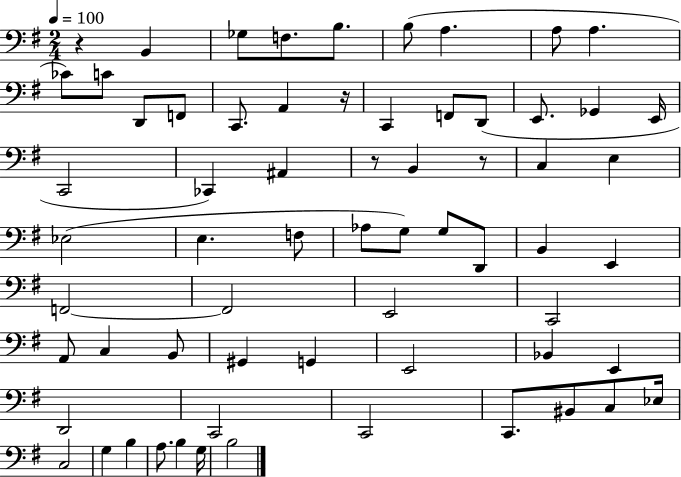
R/q B2/q Gb3/e F3/e. B3/e. B3/e A3/q. A3/e A3/q. Cb4/e C4/e D2/e F2/e C2/e. A2/q R/s C2/q F2/e D2/e E2/e. Gb2/q E2/s C2/h Cb2/q A#2/q R/e B2/q R/e C3/q E3/q Eb3/h E3/q. F3/e Ab3/e G3/e G3/e D2/e B2/q E2/q F2/h F2/h E2/h C2/h A2/e C3/q B2/e G#2/q G2/q E2/h Bb2/q E2/q D2/h C2/h C2/h C2/e. B#2/e C3/e Eb3/s C3/h G3/q B3/q A3/e. B3/q G3/s B3/h